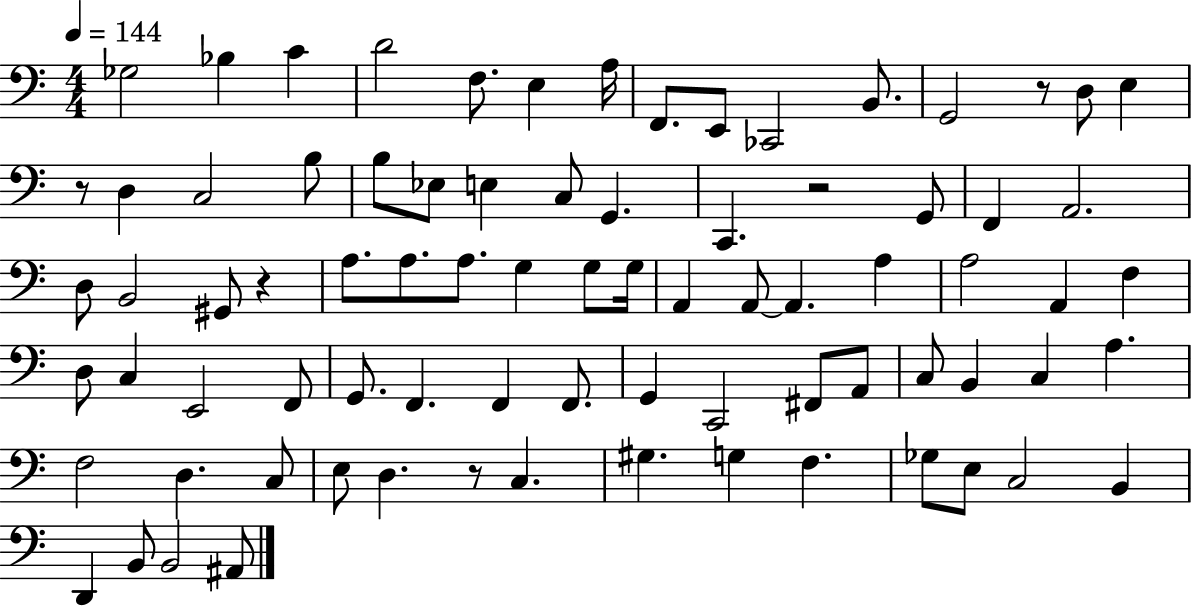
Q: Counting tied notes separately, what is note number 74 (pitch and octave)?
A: B2